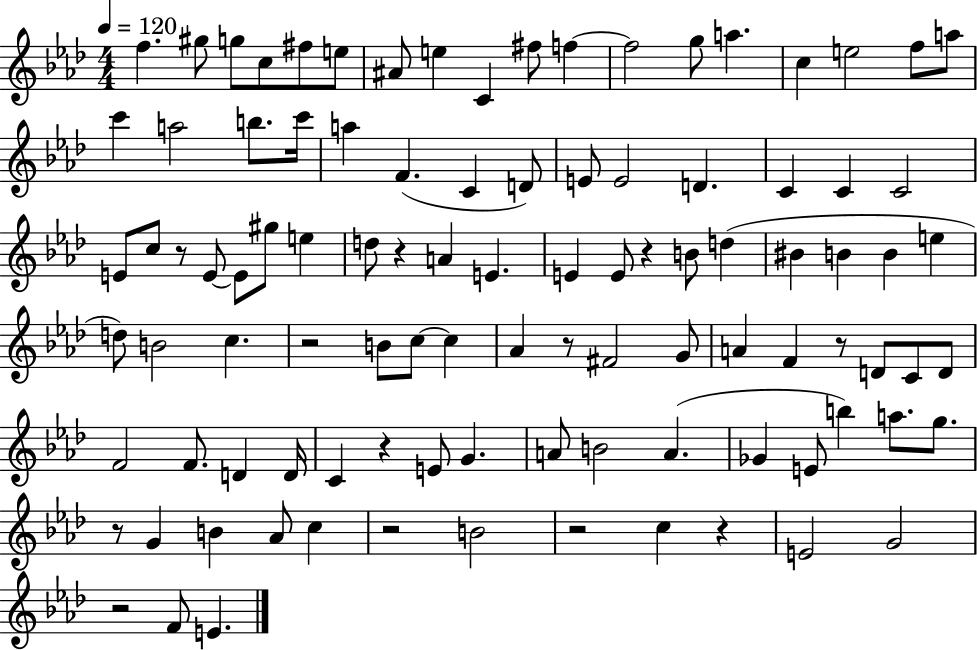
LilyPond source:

{
  \clef treble
  \numericTimeSignature
  \time 4/4
  \key aes \major
  \tempo 4 = 120
  f''4. gis''8 g''8 c''8 fis''8 e''8 | ais'8 e''4 c'4 fis''8 f''4~ | f''2 g''8 a''4. | c''4 e''2 f''8 a''8 | \break c'''4 a''2 b''8. c'''16 | a''4 f'4.( c'4 d'8) | e'8 e'2 d'4. | c'4 c'4 c'2 | \break e'8 c''8 r8 e'8~ e'8 gis''8 e''4 | d''8 r4 a'4 e'4. | e'4 e'8 r4 b'8 d''4( | bis'4 b'4 b'4 e''4 | \break d''8) b'2 c''4. | r2 b'8 c''8~ c''4 | aes'4 r8 fis'2 g'8 | a'4 f'4 r8 d'8 c'8 d'8 | \break f'2 f'8. d'4 d'16 | c'4 r4 e'8 g'4. | a'8 b'2 a'4.( | ges'4 e'8 b''4) a''8. g''8. | \break r8 g'4 b'4 aes'8 c''4 | r2 b'2 | r2 c''4 r4 | e'2 g'2 | \break r2 f'8 e'4. | \bar "|."
}